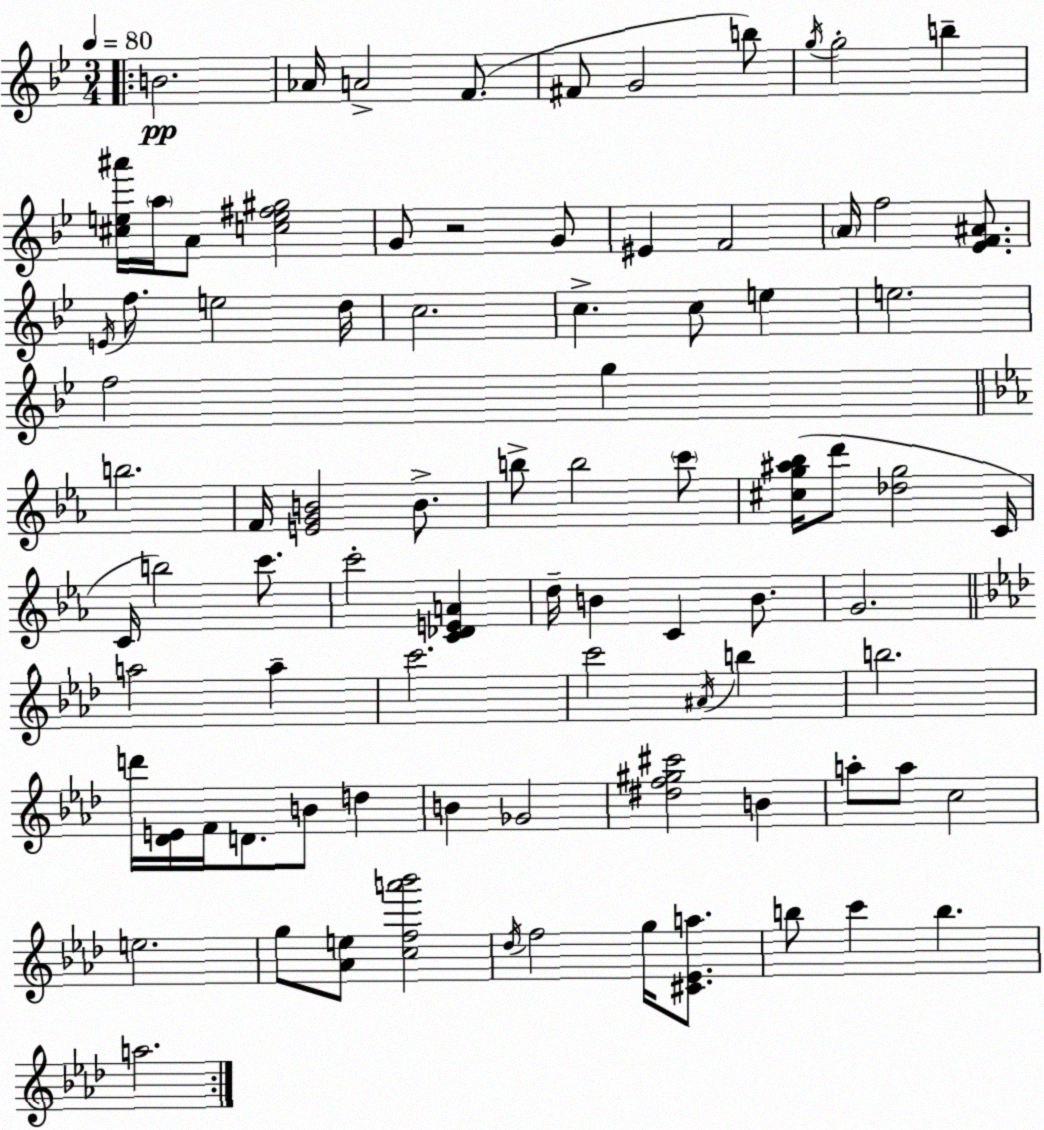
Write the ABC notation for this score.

X:1
T:
M:3/4
L:1/8
Q:1/4=80
K:Bb
|: !pp!=B6 | _A/2 !accent!=A4 (F3/2 | ^F G4 =b) | {/g/2} .g4 !tenuto!=b2 |
[^c=e^a']/2 =a/2 =A [=c=e^f^g]4 | G z4 G | ^E2 F4 | A/2 f4 [EF^A]3/2 |
{/=E/2} f3/2 =e4 d/2 | c6 | !accent!c3 c =e2 | =e6 |
f4 g2 ||
K:Eb
=b6 | F/2 [=EG=B]4 !accent!=B3/2 | !accent!=b =b4 c' | ([^cg^ab]/2 d' [_dg]4 =C/2 |
C/2 =b4) c'3/2 | .c'4 [C_D=E=A]2 | !tenuto!d/2 =B2 C2 =B3/2 | G6 ||
K:Fm
=a4 !tenuto!=a2 | c'6 | c'4 {/^A/2} =b2 | =b6 |
=d'/2 [_D=E]/2 F/2 =D3/2 =B =d2 | =B2 _G4 | [^df^g^c']4 =B2 | .=a =a c4 |
=e6 | g [A=e] [cf=a'b']4 | {/d/2} f4 g/2 [^CE=a]3/2 | =b c'2 =b3 |
=a6 :|